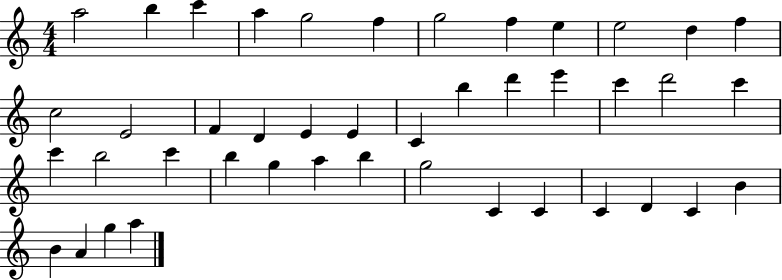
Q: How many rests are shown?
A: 0